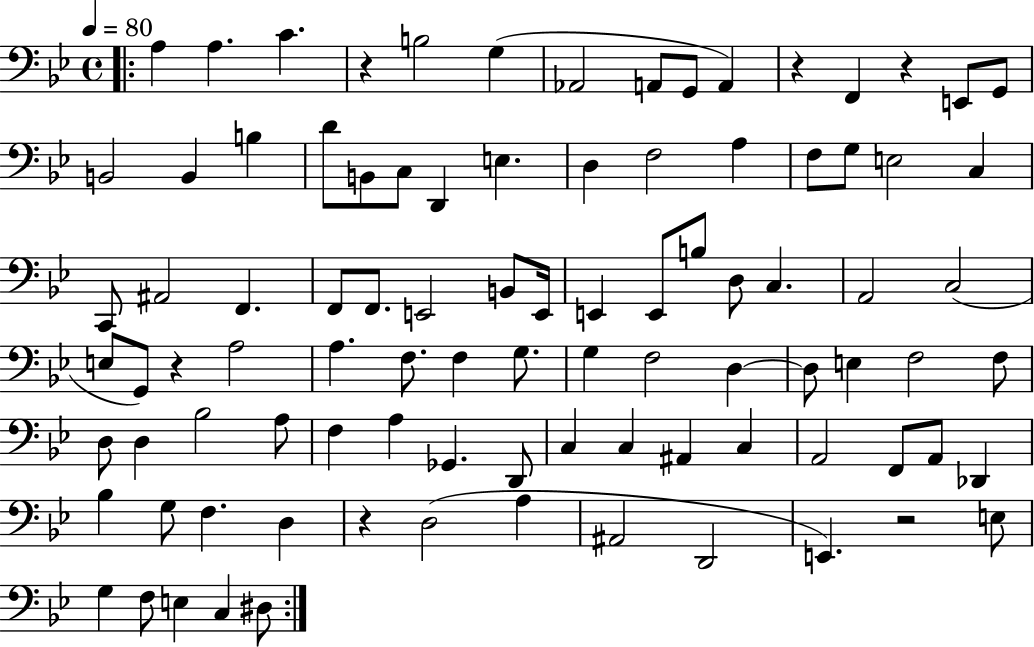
X:1
T:
M:C
L:1/8
Q:1/4=80
K:Bb clef=bass
|: A,2 A,3 C3 | z2 =B,4 (G,2 | _A,,4 =A,, G,, =A,,2) | z2 F,,2 z2 =E,, G,, |
=B,,4 =B,,2 =B,2 | D =B,, C, D,,2 =E,3 | D,2 F,4 A,2 | F, G, =E,4 C,2 |
C,, ^A,,4 F,,3 | F,, F,,3/2 =E,,4 =B,, =E,,/2 | =E,,2 =E,, =B, D, C,3 | A,,4 (C,4 |
=E, G,,) z2 A,4 | A,3 F,3/2 F,2 G,3/2 | G,2 F,4 D,2- | D, =E,2 F,4 F, |
D, D,2 B,4 A, | F,2 A,2 _G,,3 D,, | C,2 C,2 ^A,,2 C,2 | A,,4 F,, A,, _D,,2 |
B,2 G, F,3 D,2 | z2 (D,4 A,2 | ^A,,4 D,,4 | =E,,3) z4 =E, |
G,2 F, =E,2 C,2 ^D, :|